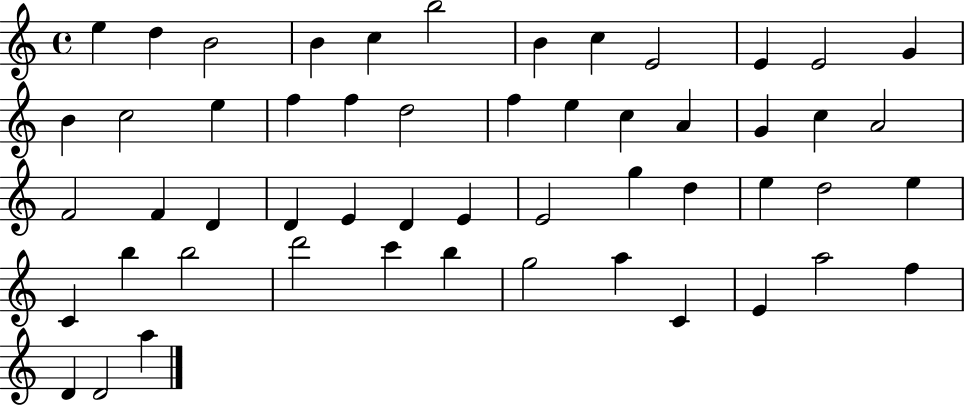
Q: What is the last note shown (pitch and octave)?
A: A5